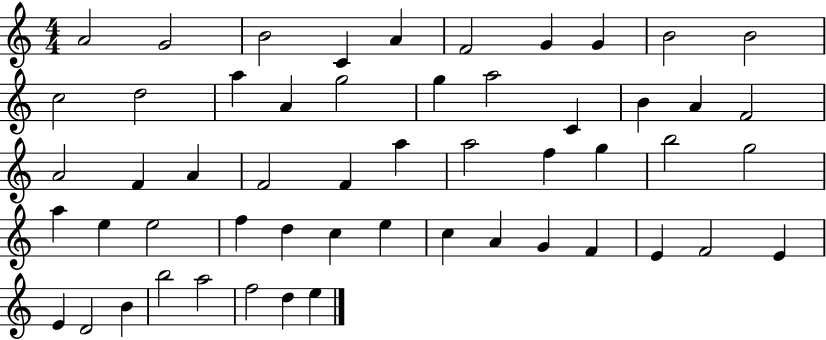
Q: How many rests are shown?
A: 0